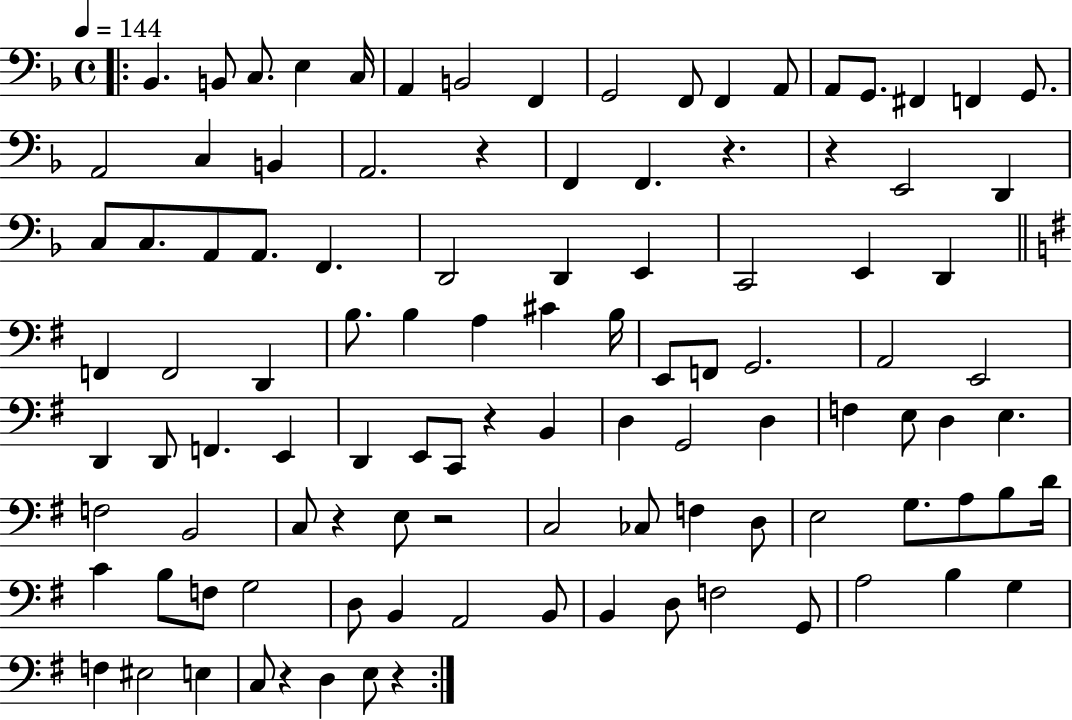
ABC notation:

X:1
T:
M:C
L:1/8
Q:1/4=144
K:F clef=bass
|: B,,3 =B,, C,3/2 E,2 C,/2 | A,,2 =B,,4 F,,2 | G,,4 F,, F,,2 A,, | A,, G,,3/2 ^F,,2 =F,,2 G,,3/2 |
A,,4 C,2 =B,,2 | A,,6 z2 | F,,2 F,,3 z3 | z2 E,,4 D,,2 |
C, C,3/2 A,, A,,3/2 F,,3 | D,,4 D,,2 E,,2 | C,,4 E,,2 D,,2 ||
K:Em clef=bass
=F,,2 =F,,4 D,,2 | B,3/2 B,2 A,2 ^C2 B,/2 | E,, =F,, G,,6 | A,,4 E,,4 |
D,,2 D,, =F,,3 E,,2 | D,,2 E,, C,, z2 B,,2 | D,2 G,,4 D,2 | =F,2 E, D,2 E,3 |
=F,4 B,,4 | C, z2 E, z4 | C,4 _C, =F,2 D, | E,4 G,3/2 A, B, D/2 |
C2 B, =F, G,4 | D, B,,2 A,,4 B,, | B,,2 D, =F,4 G,, | A,4 B,2 G,2 |
=F,2 ^E,4 =E,2 | C, z2 D,2 E, z2 :|